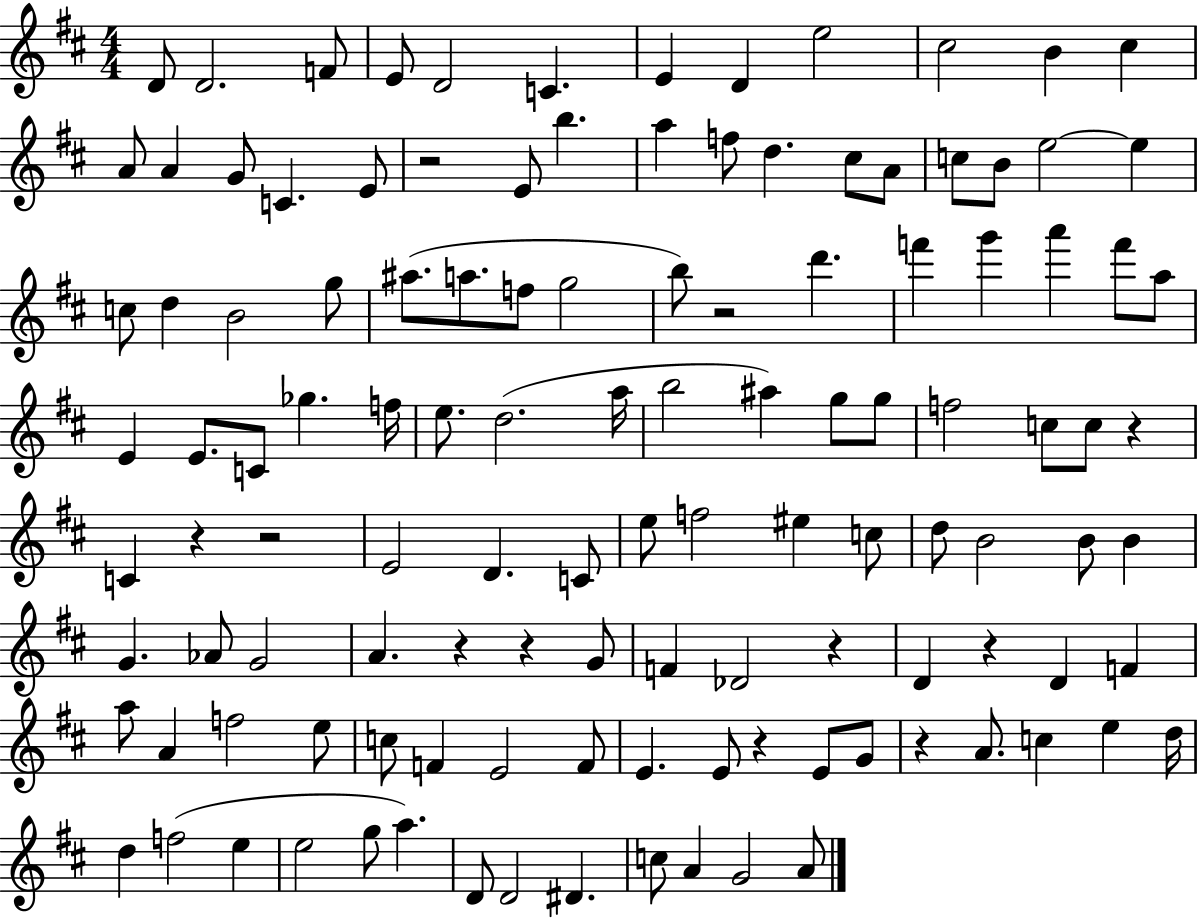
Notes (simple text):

D4/e D4/h. F4/e E4/e D4/h C4/q. E4/q D4/q E5/h C#5/h B4/q C#5/q A4/e A4/q G4/e C4/q. E4/e R/h E4/e B5/q. A5/q F5/e D5/q. C#5/e A4/e C5/e B4/e E5/h E5/q C5/e D5/q B4/h G5/e A#5/e. A5/e. F5/e G5/h B5/e R/h D6/q. F6/q G6/q A6/q F6/e A5/e E4/q E4/e. C4/e Gb5/q. F5/s E5/e. D5/h. A5/s B5/h A#5/q G5/e G5/e F5/h C5/e C5/e R/q C4/q R/q R/h E4/h D4/q. C4/e E5/e F5/h E#5/q C5/e D5/e B4/h B4/e B4/q G4/q. Ab4/e G4/h A4/q. R/q R/q G4/e F4/q Db4/h R/q D4/q R/q D4/q F4/q A5/e A4/q F5/h E5/e C5/e F4/q E4/h F4/e E4/q. E4/e R/q E4/e G4/e R/q A4/e. C5/q E5/q D5/s D5/q F5/h E5/q E5/h G5/e A5/q. D4/e D4/h D#4/q. C5/e A4/q G4/h A4/e